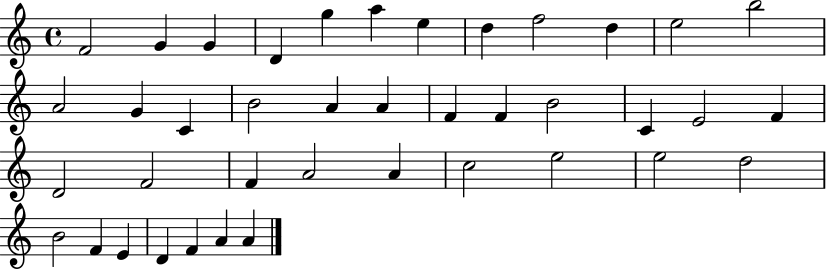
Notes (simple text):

F4/h G4/q G4/q D4/q G5/q A5/q E5/q D5/q F5/h D5/q E5/h B5/h A4/h G4/q C4/q B4/h A4/q A4/q F4/q F4/q B4/h C4/q E4/h F4/q D4/h F4/h F4/q A4/h A4/q C5/h E5/h E5/h D5/h B4/h F4/q E4/q D4/q F4/q A4/q A4/q